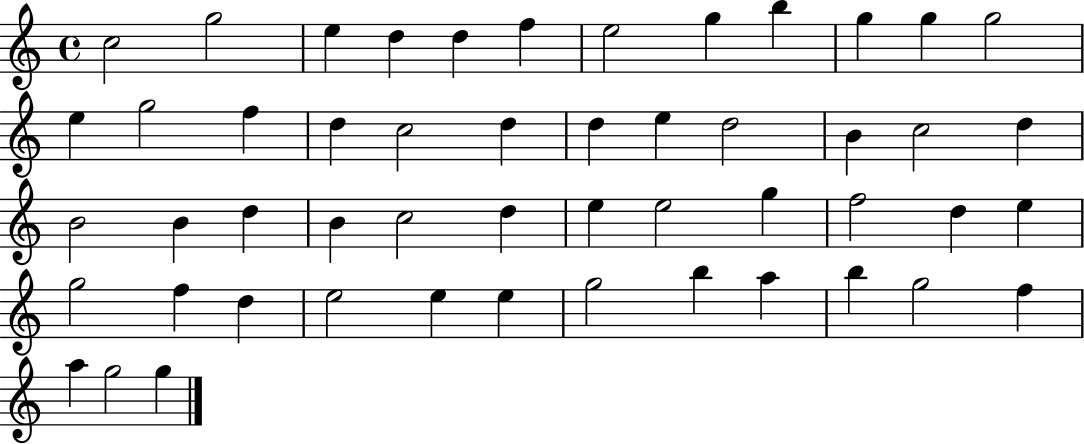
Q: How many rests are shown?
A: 0